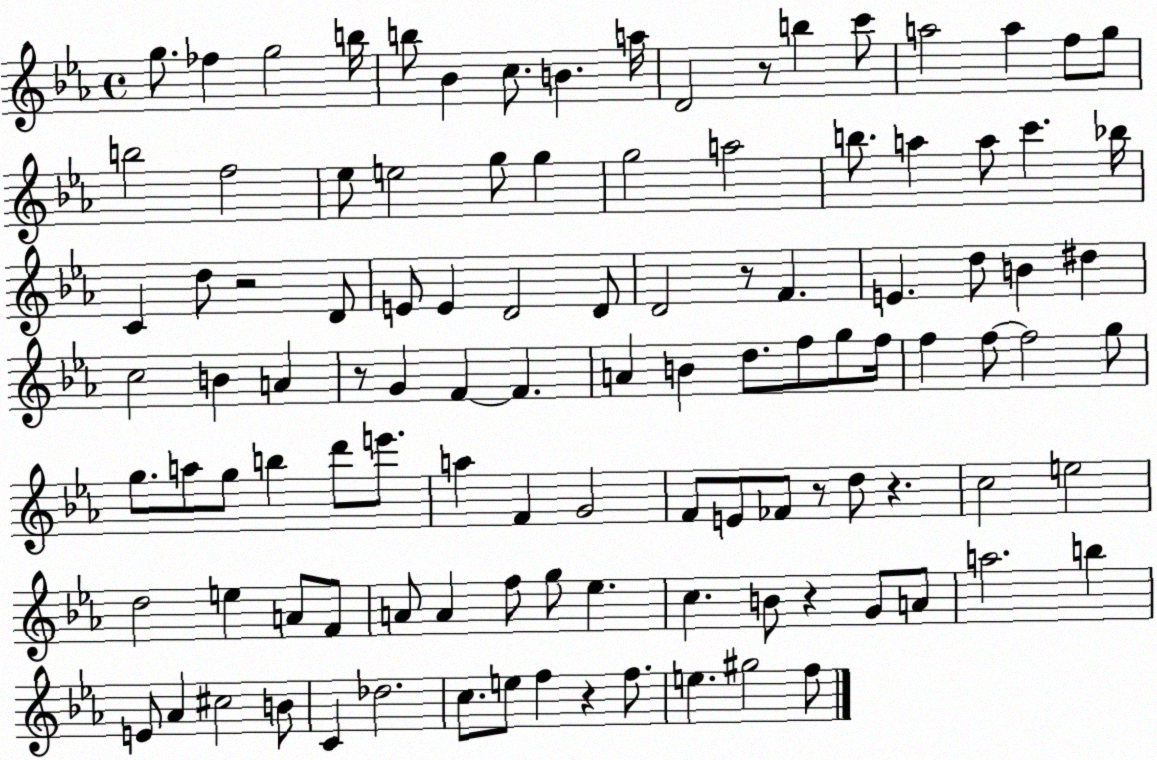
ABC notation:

X:1
T:
M:C
L:1/8
K:Eb
g3/2 _f2 g4 =b/2 | =b _B2 c3/2 =B3 =a/2 | D4 z =b2 c' | =a4 =a2 f g |
=b4 f4 | e =e4 g g2 | g4 =a4 | =b3/2 =a2 =a c'3 _b/2 |
C2 d z4 D | =E =E2 D4 D | D4 z F3 | =E3 d =B2 ^d2 |
c4 =B2 =A2 | z G2 F2- F3 | =A2 =B2 d3/2 f g f/2 | f2 f- f4 g |
g3/2 =a g =b2 d' =e'3/2 | =a2 F2 G4 | F =E _F z d z3 | c4 =e4 |
d4 =e2 =A F | =A =A2 f g e3 | c3 =B z2 G =A | =a6 =b2 |
=E A2 ^c4 =B | C2 _d6 | c3/2 =e f2 z2 f3/2 | =e3 ^g4 f |]